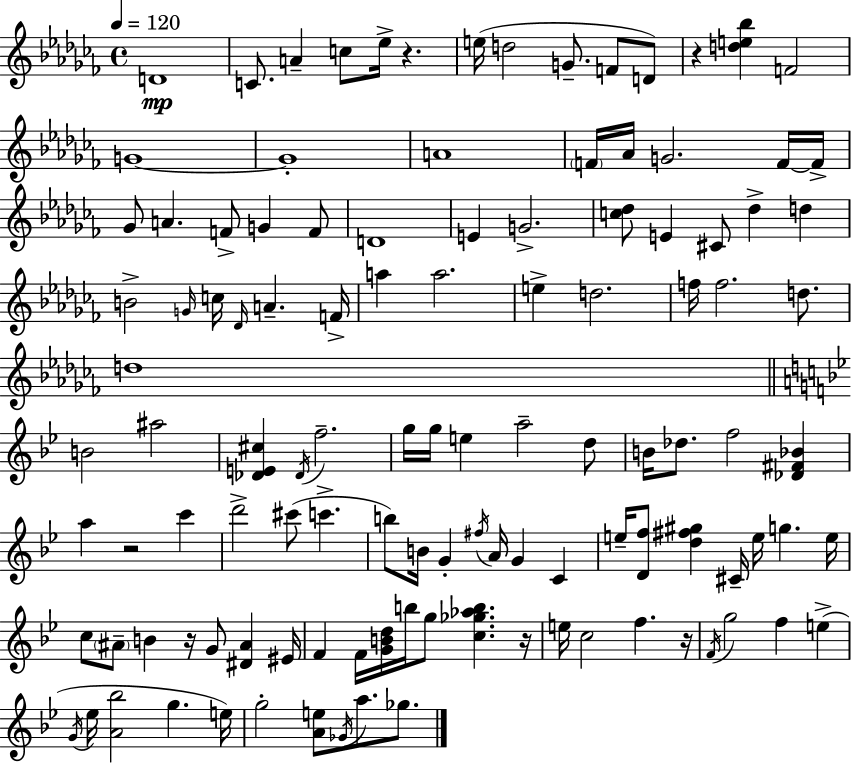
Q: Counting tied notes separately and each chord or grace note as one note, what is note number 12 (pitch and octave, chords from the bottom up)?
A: F4